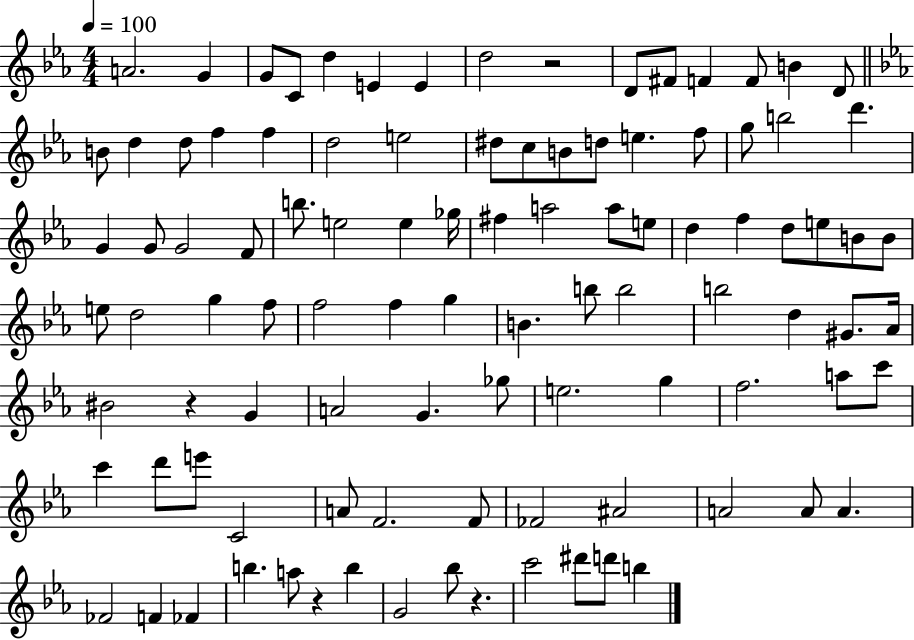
X:1
T:
M:4/4
L:1/8
Q:1/4=100
K:Eb
=A6 G2 | G C d2 =E2 =E2 | d4 z4 | D ^F =F2 =F =B2 D ||
K:Cm
=B d2 d f2 f2 | d4 =e4 | ^d c =B =d =e3 f | g =b4 d'3 |
G2 G G4 F | =b3/2 =e4 =e2 _g/2 | ^f2 =a4 =a =e | d2 f2 d =e =B =B |
=e d4 g2 f | f4 f2 g2 | =B3 =b =b4 | =b4 d2 ^G3/2 A/2 |
^B4 z2 G2 | =A4 G3 _g | =e6 g2 | f6 =a c' |
c'2 d' =e' C4 | =A F6 F | _F4 ^A4 | =A4 =A =A3 |
_F4 =F2 _F2 | =b3 =a z2 =b2 | G4 b z3 | c'4 ^d' =d' =b2 |]